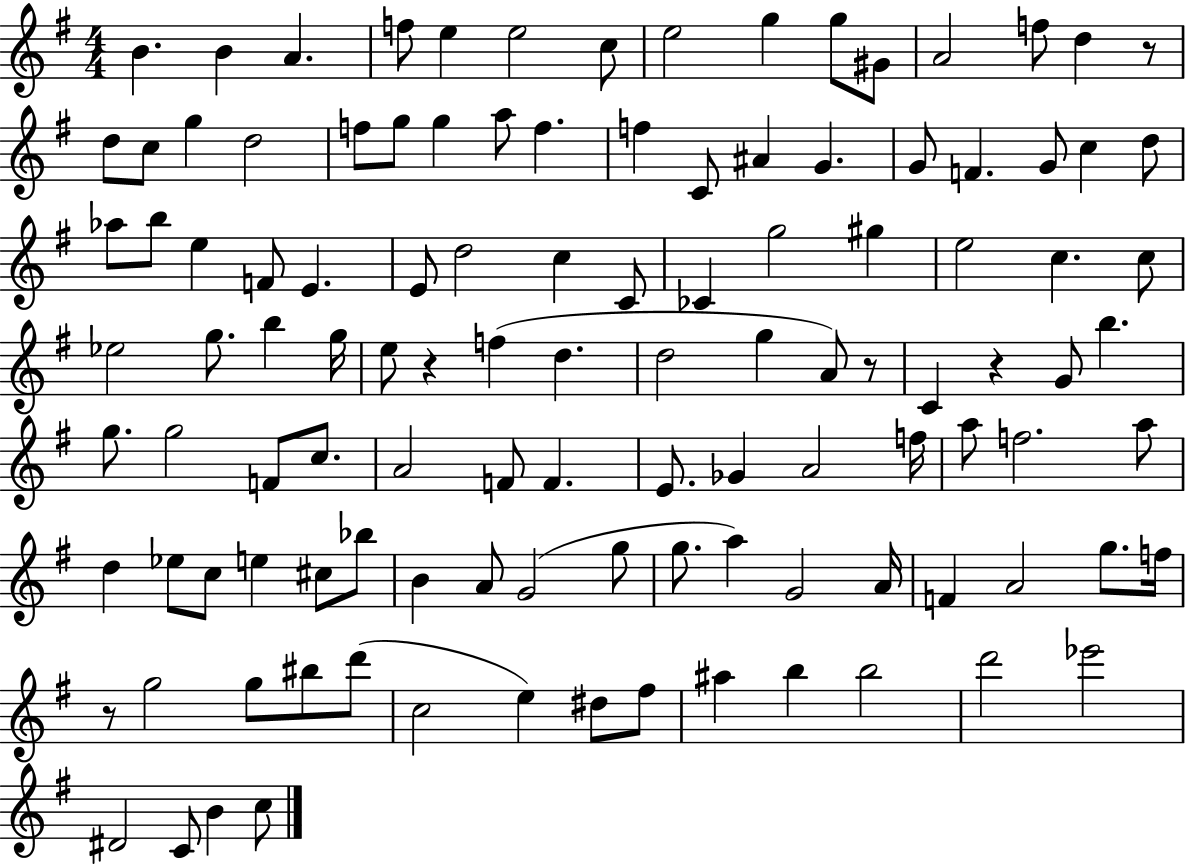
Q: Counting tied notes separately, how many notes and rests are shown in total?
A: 114